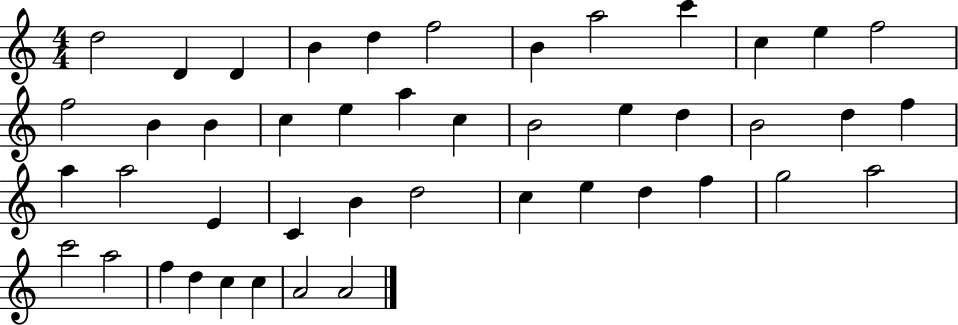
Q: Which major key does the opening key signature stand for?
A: C major